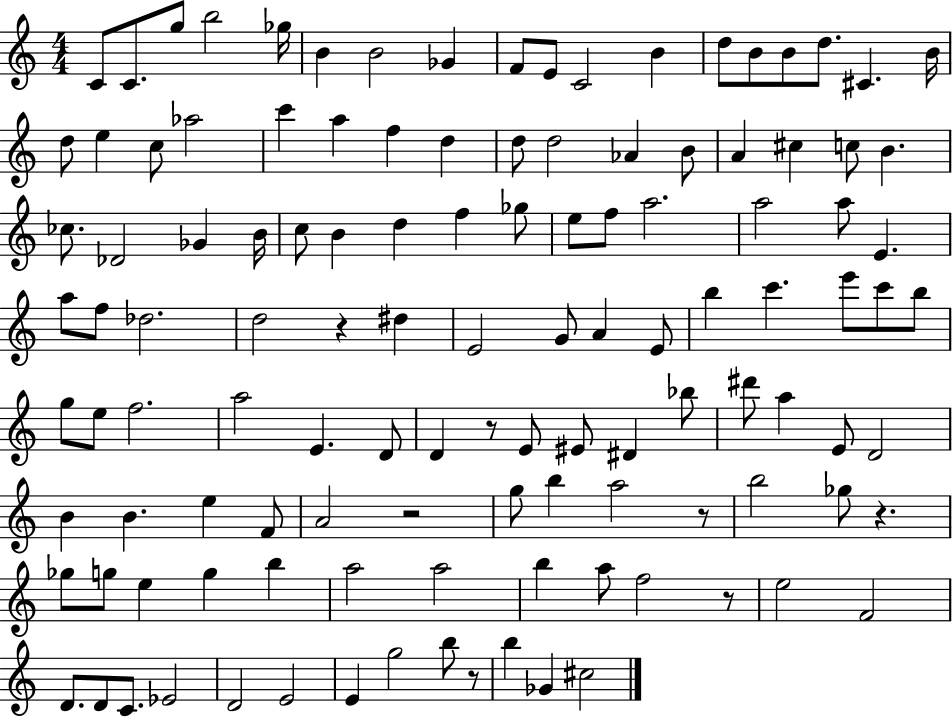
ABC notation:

X:1
T:
M:4/4
L:1/8
K:C
C C3/2 g b4 _g/2 | B2 B4 _G2 | F E C4 B2 | d B B d3/2 ^C3 B/2 |
d e2 c _a4 | c'2 a2 f2 d2 | d d4 _A2 B | A2 ^c2 =c B3 |
_c3/2 _D4 _G2 B/2 | c B2 d2 f2 _g | e f a6 | a4 a E3 |
a f _d6 | d4 z2 ^d2 | E4 G A2 E | b2 c'3 e' c' b |
g e f6 | a4 E3 D | D2 z E ^E ^D2 _b | ^d' a2 E =D4 |
B2 B3 e2 F | A4 z4 | g b2 a4 z | b4 _g z3 |
_g =g e2 =g2 b2 | a4 a4 | b2 a f4 z | e4 F4 |
D3/2 D C3/2 _E4 | D4 E4 | E2 g4 b z | b2 _G2 ^c4 |]